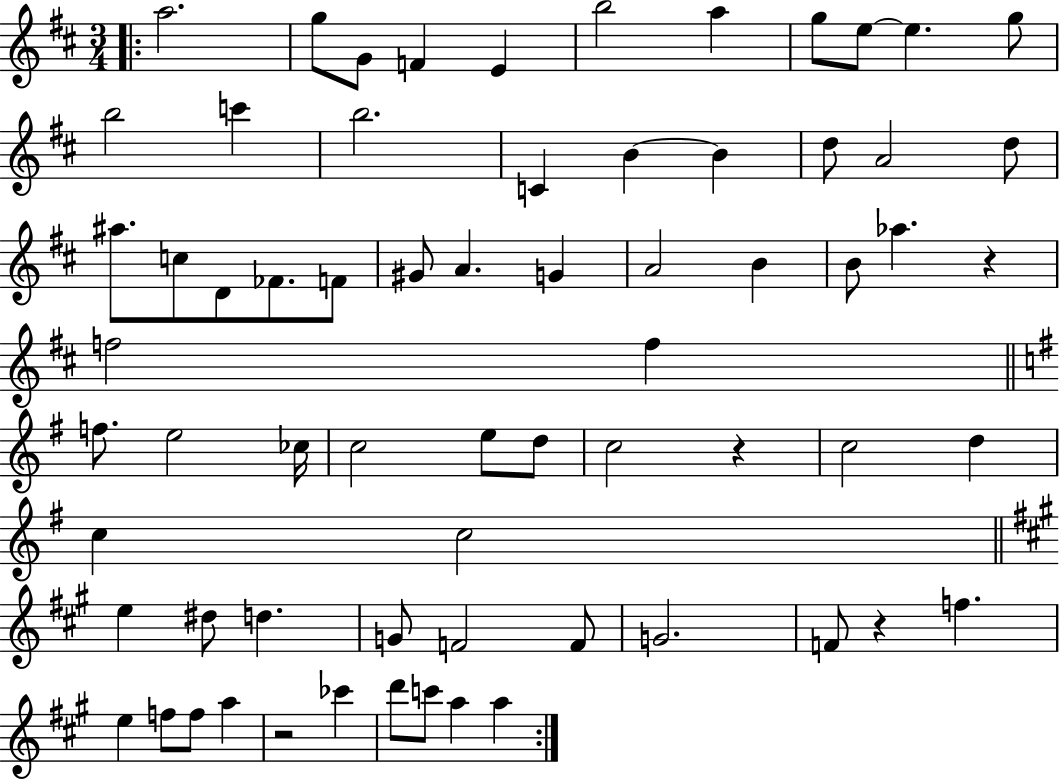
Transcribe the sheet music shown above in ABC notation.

X:1
T:
M:3/4
L:1/8
K:D
|: a6 | g G =F2 E2 | b4 a2 | g e- e3 g |
b4 =c'2 | b6 | =C2 B2- B2 | d A4 d |
^a3/2 =c D _F3/2 =F | ^G A3 =G2 | A4 B2 | B _a3 z2 |
=f4 =f2 ||
K:Em
=f3/2 e4 _c/2 | c4 e d | c4 z2 | c4 d2 |
c2 c4 ||
K:A
e2 ^d =d3 | =G =F4 =F | =G6 | =F z2 =f3 |
e2 =f =f a2 | z4 _c'2 | d' =c' a2 a2 :|